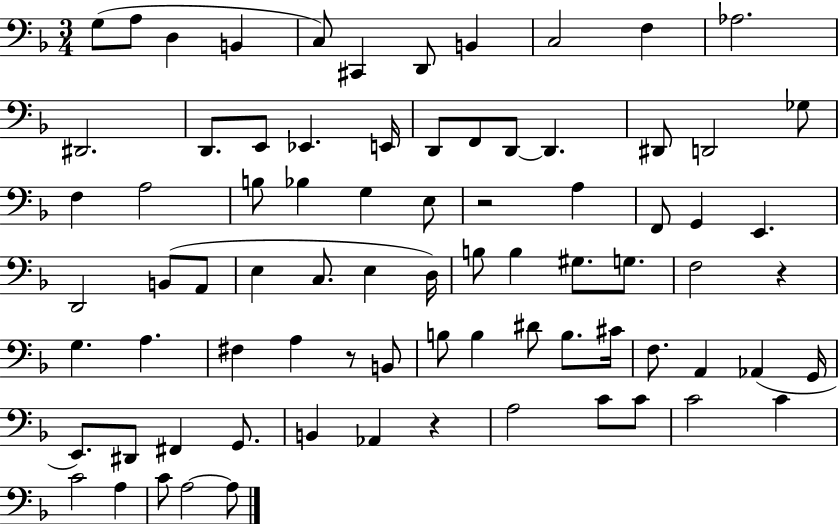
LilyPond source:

{
  \clef bass
  \numericTimeSignature
  \time 3/4
  \key f \major
  g8( a8 d4 b,4 | c8) cis,4 d,8 b,4 | c2 f4 | aes2. | \break dis,2. | d,8. e,8 ees,4. e,16 | d,8 f,8 d,8~ d,4. | dis,8 d,2 ges8 | \break f4 a2 | b8 bes4 g4 e8 | r2 a4 | f,8 g,4 e,4. | \break d,2 b,8( a,8 | e4 c8. e4 d16) | b8 b4 gis8. g8. | f2 r4 | \break g4. a4. | fis4 a4 r8 b,8 | b8 b4 dis'8 b8. cis'16 | f8. a,4 aes,4( g,16 | \break e,8.) dis,8 fis,4 g,8. | b,4 aes,4 r4 | a2 c'8 c'8 | c'2 c'4 | \break c'2 a4 | c'8 a2~ a8 | \bar "|."
}